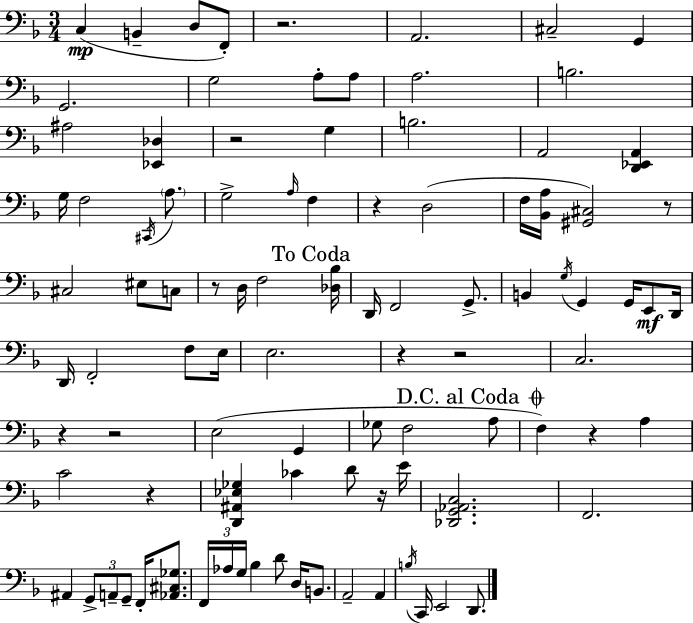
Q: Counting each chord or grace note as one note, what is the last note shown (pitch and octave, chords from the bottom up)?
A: D2